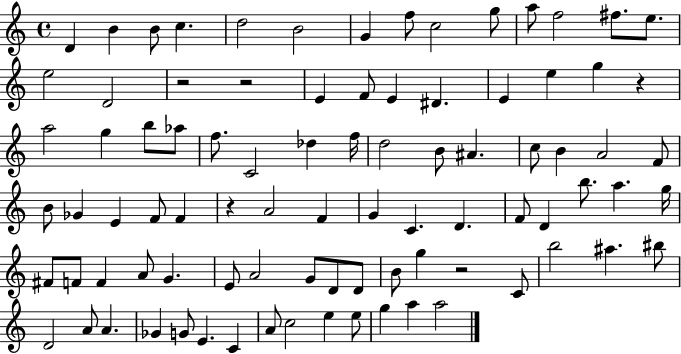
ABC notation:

X:1
T:
M:C
L:1/8
K:C
D2 B2 B c3 | d4 B4 | G2 f c4 g | a f4 ^f3/2 e3/2 |
e4 D4 | z4 z4 | E2 F E2 ^D3 | E2 e2 g2 z2 |
a4 g2 b _a | f3/2 C4 _d2 f/2 | d4 B ^A3 | c B2 A4 F |
B _G2 E2 F F2 | z2 A4 F2 | G2 C3 D3 | F D2 b3/2 a3 g/2 |
^F =F =F2 A G3 | E A4 G D D | B g2 z4 C | b4 ^a3 ^b |
D4 A A3 | _G2 =G E3 C2 | A c4 e2 e | g2 a2 a4 |]